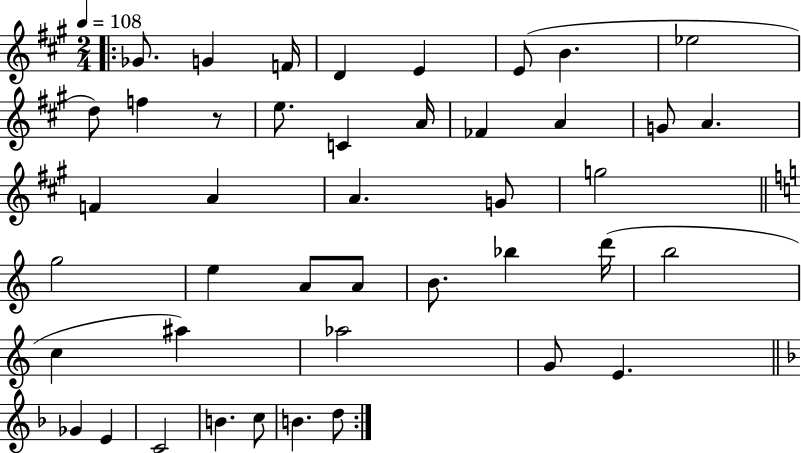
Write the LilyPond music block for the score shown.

{
  \clef treble
  \numericTimeSignature
  \time 2/4
  \key a \major
  \tempo 4 = 108
  \repeat volta 2 { \bar ".|:" ges'8. g'4 f'16 | d'4 e'4 | e'8( b'4. | ees''2 | \break d''8) f''4 r8 | e''8. c'4 a'16 | fes'4 a'4 | g'8 a'4. | \break f'4 a'4 | a'4. g'8 | g''2 | \bar "||" \break \key c \major g''2 | e''4 a'8 a'8 | b'8. bes''4 d'''16( | b''2 | \break c''4 ais''4) | aes''2 | g'8 e'4. | \bar "||" \break \key d \minor ges'4 e'4 | c'2 | b'4. c''8 | b'4. d''8 | \break }
}